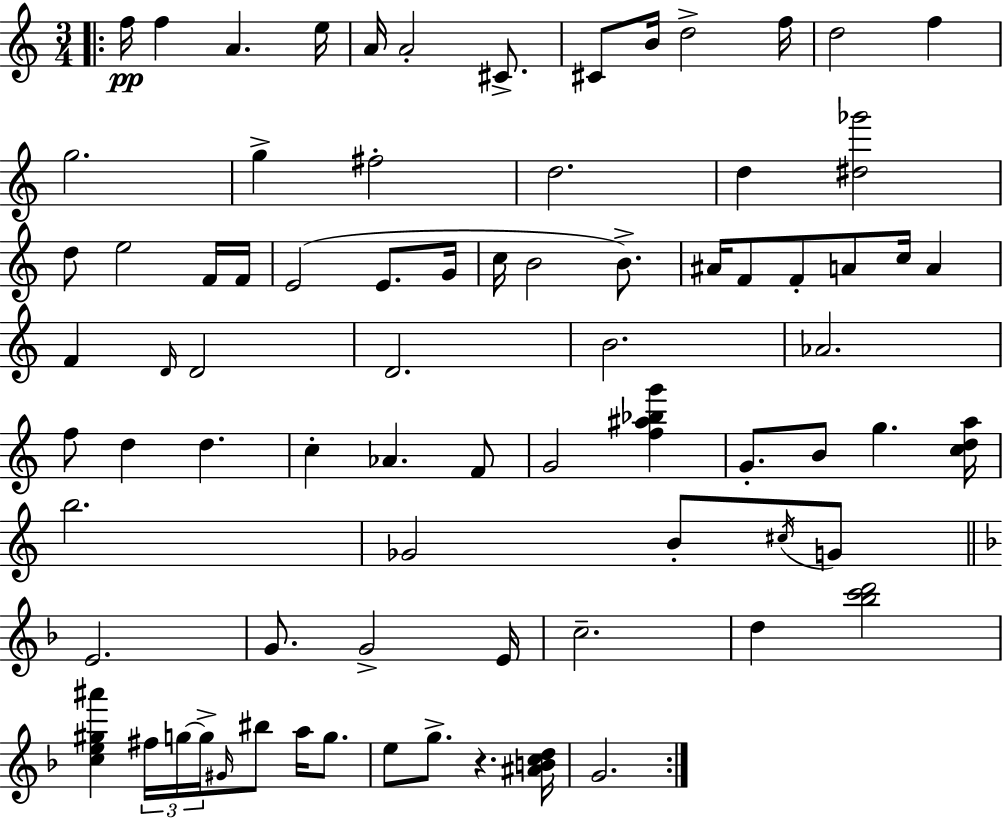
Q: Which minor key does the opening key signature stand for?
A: A minor